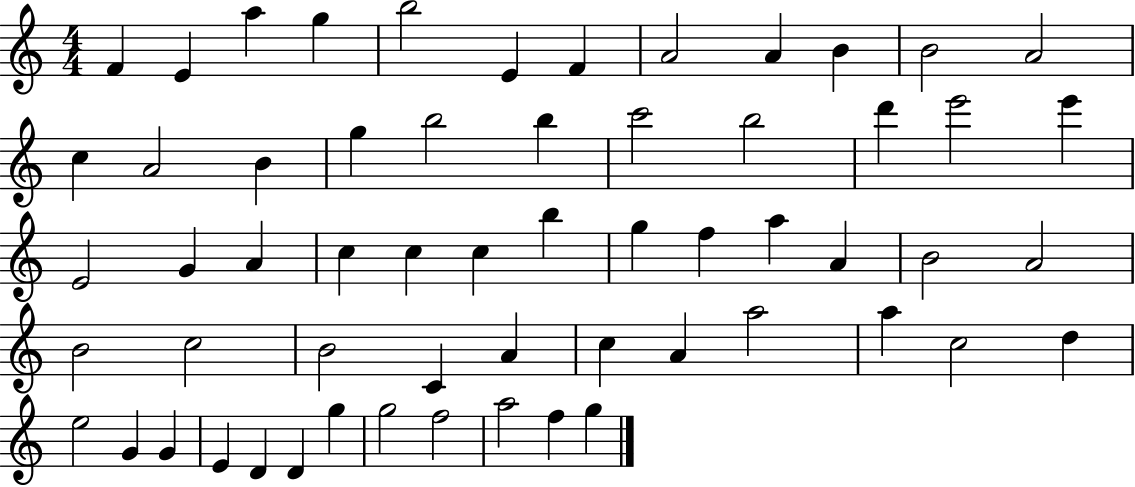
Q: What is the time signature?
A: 4/4